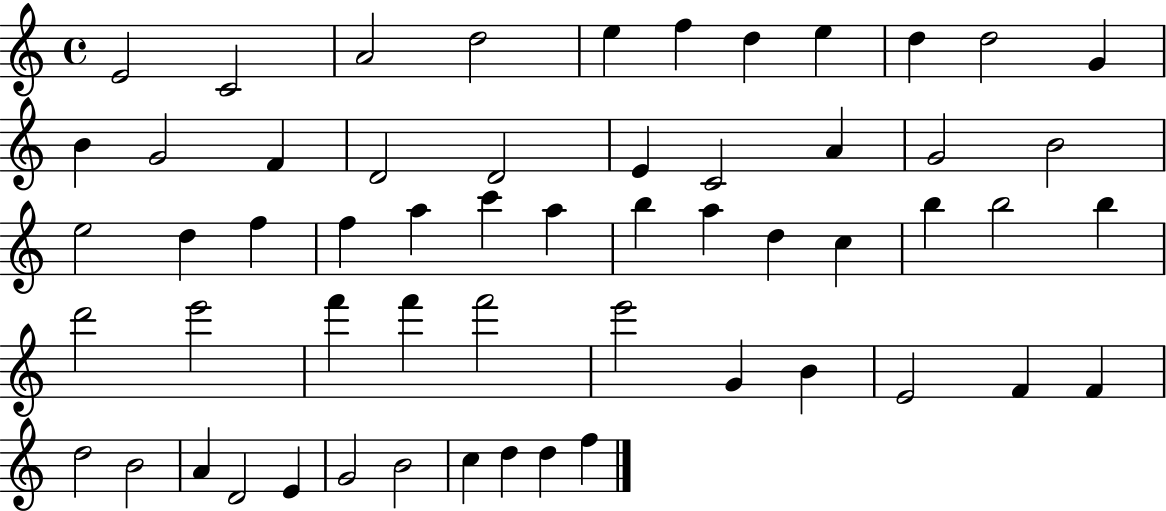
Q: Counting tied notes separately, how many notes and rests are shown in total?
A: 57